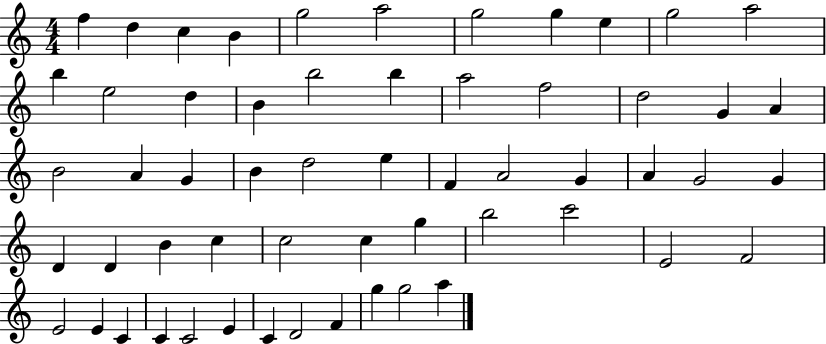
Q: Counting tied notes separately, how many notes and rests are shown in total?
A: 57